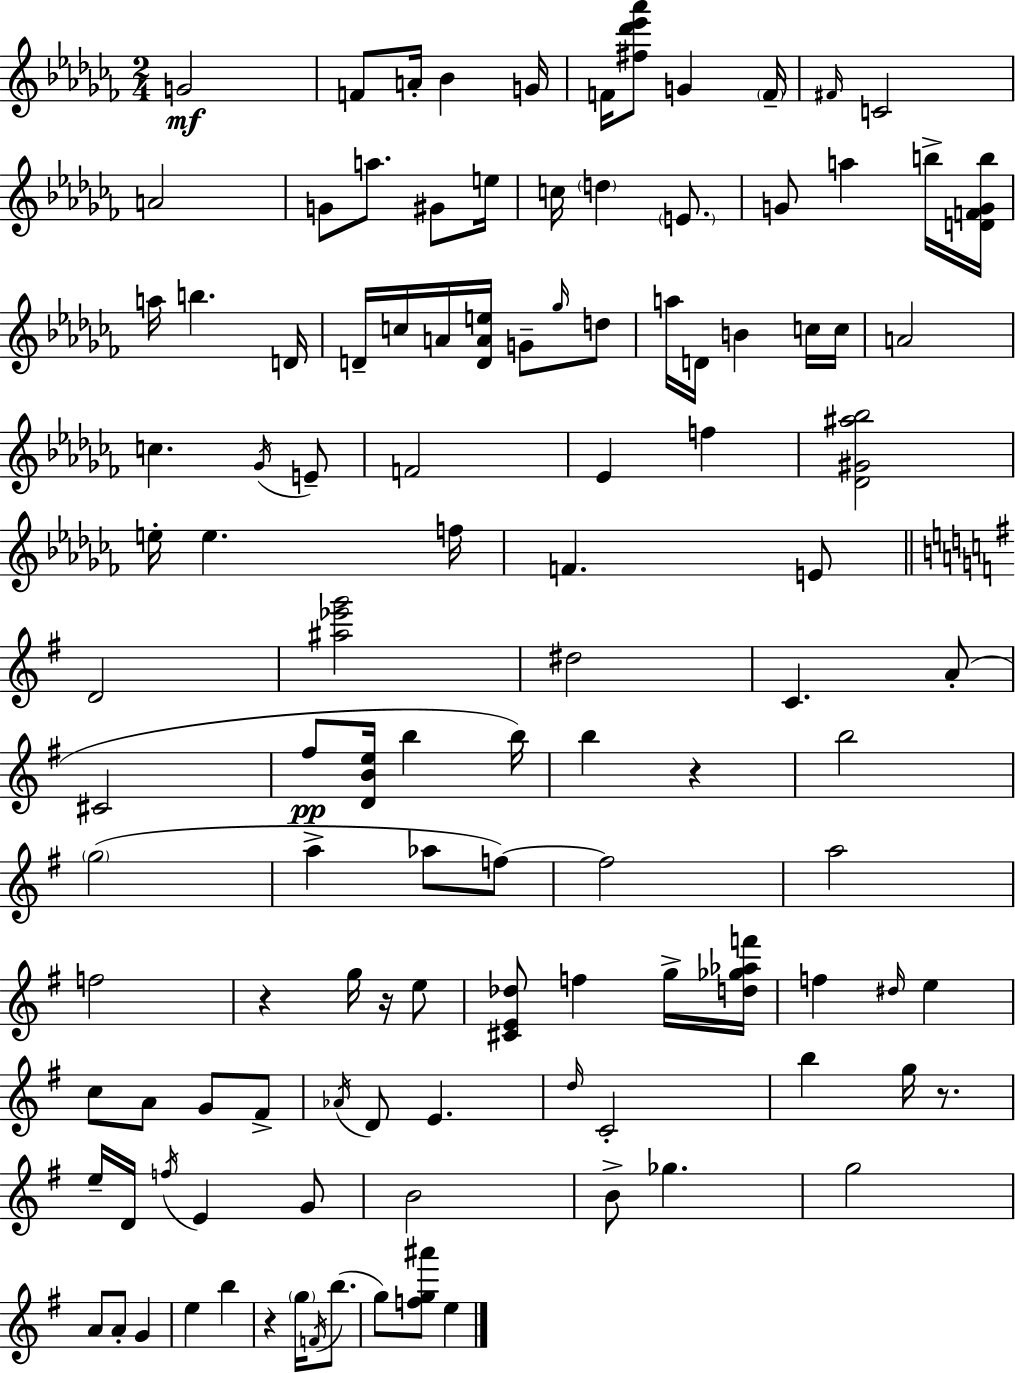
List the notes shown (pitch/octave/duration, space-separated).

G4/h F4/e A4/s Bb4/q G4/s F4/s [F#5,Db6,Eb6,Ab6]/e G4/q F4/s {F#4/s} C4/h A4/h G4/e A5/e. G#4/e E5/s C5/s D5/q E4/e. G4/e A5/q B5/s [D4,F4,G4,B5]/s A5/s B5/q. D4/s D4/s C5/s A4/s [D4,A4,E5]/s G4/e {Gb5/s} D5/e A5/s D4/s B4/q C5/s C5/s A4/h C5/q. {Gb4/s} E4/e F4/h Eb4/q F5/q [Db4,G#4,A#5,Bb5]/h E5/s E5/q. F5/s F4/q. E4/e D4/h [A#5,Eb6,G6]/h D#5/h C4/q. A4/e C#4/h F#5/e [D4,B4,E5]/s B5/q B5/s B5/q R/q B5/h G5/h A5/q Ab5/e F5/e F5/h A5/h F5/h R/q G5/s R/s E5/e [C#4,E4,Db5]/e F5/q G5/s [D5,Gb5,Ab5,F6]/s F5/q {D#5/s} E5/q C5/e A4/e G4/e F#4/e {Ab4/s} D4/e E4/q. {D5/s} C4/h B5/q G5/s R/e. E5/s D4/s {F5/s} E4/q G4/e B4/h B4/e Gb5/q. G5/h A4/e A4/e G4/q E5/q B5/q R/q G5/s {F4/s} B5/e. G5/e [F5,G5,A#6]/e E5/q